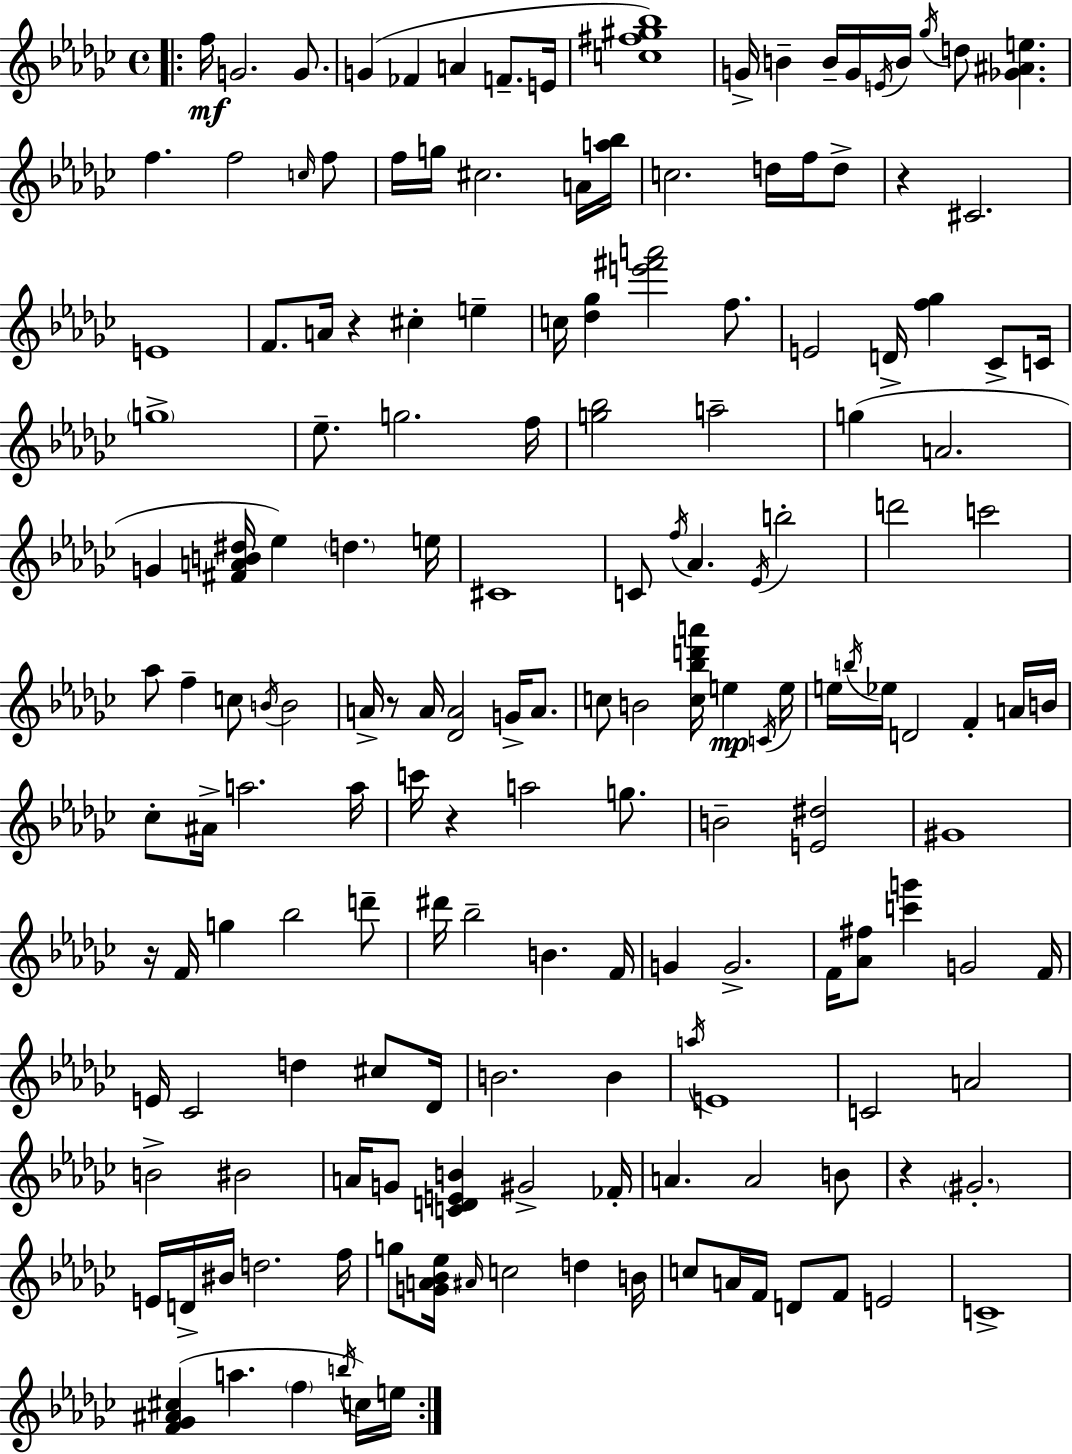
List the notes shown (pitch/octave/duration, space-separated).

F5/s G4/h. G4/e. G4/q Fb4/q A4/q F4/e. E4/s [C5,F#5,G#5,Bb5]/w G4/s B4/q B4/s G4/s {E4/s} B4/s {Gb5/s} D5/e [Gb4,A#4,E5]/q. F5/q. F5/h {C5/s} F5/e F5/s G5/s C#5/h. A4/s [A5,Bb5]/s C5/h. D5/s F5/s D5/e R/q C#4/h. E4/w F4/e. A4/s R/q C#5/q E5/q C5/s [Db5,Gb5]/q [E6,F#6,A6]/h F5/e. E4/h D4/s [F5,Gb5]/q Cb4/e C4/s G5/w Eb5/e. G5/h. F5/s [G5,Bb5]/h A5/h G5/q A4/h. G4/q [F#4,A4,B4,D#5]/s Eb5/q D5/q. E5/s C#4/w C4/e {F5/s} Ab4/q. {Eb4/s} B5/h D6/h C6/h Ab5/e F5/q C5/e {B4/s} B4/h A4/s R/e A4/s [Db4,A4]/h G4/s A4/e. C5/e B4/h [C5,Bb5,D6,A6]/s E5/q {C4/s} E5/s E5/s {B5/s} Eb5/s D4/h F4/q A4/s B4/s Cb5/e A#4/s A5/h. A5/s C6/s R/q A5/h G5/e. B4/h [E4,D#5]/h G#4/w R/s F4/s G5/q Bb5/h D6/e D#6/s Bb5/h B4/q. F4/s G4/q G4/h. F4/s [Ab4,F#5]/e [C6,G6]/q G4/h F4/s E4/s Cb4/h D5/q C#5/e Db4/s B4/h. B4/q {A5/s} E4/w C4/h A4/h B4/h B#4/h A4/s G4/e [C4,D4,E4,B4]/q G#4/h Fb4/s A4/q. A4/h B4/e R/q G#4/h. E4/s D4/s B#4/s D5/h. F5/s G5/e [G4,A4,Bb4,Eb5]/s {A#4/s} C5/h D5/q B4/s C5/e A4/s F4/s D4/e F4/e E4/h C4/w [F4,Gb4,A#4,C#5]/q A5/q. F5/q {B5/s} C5/s E5/s